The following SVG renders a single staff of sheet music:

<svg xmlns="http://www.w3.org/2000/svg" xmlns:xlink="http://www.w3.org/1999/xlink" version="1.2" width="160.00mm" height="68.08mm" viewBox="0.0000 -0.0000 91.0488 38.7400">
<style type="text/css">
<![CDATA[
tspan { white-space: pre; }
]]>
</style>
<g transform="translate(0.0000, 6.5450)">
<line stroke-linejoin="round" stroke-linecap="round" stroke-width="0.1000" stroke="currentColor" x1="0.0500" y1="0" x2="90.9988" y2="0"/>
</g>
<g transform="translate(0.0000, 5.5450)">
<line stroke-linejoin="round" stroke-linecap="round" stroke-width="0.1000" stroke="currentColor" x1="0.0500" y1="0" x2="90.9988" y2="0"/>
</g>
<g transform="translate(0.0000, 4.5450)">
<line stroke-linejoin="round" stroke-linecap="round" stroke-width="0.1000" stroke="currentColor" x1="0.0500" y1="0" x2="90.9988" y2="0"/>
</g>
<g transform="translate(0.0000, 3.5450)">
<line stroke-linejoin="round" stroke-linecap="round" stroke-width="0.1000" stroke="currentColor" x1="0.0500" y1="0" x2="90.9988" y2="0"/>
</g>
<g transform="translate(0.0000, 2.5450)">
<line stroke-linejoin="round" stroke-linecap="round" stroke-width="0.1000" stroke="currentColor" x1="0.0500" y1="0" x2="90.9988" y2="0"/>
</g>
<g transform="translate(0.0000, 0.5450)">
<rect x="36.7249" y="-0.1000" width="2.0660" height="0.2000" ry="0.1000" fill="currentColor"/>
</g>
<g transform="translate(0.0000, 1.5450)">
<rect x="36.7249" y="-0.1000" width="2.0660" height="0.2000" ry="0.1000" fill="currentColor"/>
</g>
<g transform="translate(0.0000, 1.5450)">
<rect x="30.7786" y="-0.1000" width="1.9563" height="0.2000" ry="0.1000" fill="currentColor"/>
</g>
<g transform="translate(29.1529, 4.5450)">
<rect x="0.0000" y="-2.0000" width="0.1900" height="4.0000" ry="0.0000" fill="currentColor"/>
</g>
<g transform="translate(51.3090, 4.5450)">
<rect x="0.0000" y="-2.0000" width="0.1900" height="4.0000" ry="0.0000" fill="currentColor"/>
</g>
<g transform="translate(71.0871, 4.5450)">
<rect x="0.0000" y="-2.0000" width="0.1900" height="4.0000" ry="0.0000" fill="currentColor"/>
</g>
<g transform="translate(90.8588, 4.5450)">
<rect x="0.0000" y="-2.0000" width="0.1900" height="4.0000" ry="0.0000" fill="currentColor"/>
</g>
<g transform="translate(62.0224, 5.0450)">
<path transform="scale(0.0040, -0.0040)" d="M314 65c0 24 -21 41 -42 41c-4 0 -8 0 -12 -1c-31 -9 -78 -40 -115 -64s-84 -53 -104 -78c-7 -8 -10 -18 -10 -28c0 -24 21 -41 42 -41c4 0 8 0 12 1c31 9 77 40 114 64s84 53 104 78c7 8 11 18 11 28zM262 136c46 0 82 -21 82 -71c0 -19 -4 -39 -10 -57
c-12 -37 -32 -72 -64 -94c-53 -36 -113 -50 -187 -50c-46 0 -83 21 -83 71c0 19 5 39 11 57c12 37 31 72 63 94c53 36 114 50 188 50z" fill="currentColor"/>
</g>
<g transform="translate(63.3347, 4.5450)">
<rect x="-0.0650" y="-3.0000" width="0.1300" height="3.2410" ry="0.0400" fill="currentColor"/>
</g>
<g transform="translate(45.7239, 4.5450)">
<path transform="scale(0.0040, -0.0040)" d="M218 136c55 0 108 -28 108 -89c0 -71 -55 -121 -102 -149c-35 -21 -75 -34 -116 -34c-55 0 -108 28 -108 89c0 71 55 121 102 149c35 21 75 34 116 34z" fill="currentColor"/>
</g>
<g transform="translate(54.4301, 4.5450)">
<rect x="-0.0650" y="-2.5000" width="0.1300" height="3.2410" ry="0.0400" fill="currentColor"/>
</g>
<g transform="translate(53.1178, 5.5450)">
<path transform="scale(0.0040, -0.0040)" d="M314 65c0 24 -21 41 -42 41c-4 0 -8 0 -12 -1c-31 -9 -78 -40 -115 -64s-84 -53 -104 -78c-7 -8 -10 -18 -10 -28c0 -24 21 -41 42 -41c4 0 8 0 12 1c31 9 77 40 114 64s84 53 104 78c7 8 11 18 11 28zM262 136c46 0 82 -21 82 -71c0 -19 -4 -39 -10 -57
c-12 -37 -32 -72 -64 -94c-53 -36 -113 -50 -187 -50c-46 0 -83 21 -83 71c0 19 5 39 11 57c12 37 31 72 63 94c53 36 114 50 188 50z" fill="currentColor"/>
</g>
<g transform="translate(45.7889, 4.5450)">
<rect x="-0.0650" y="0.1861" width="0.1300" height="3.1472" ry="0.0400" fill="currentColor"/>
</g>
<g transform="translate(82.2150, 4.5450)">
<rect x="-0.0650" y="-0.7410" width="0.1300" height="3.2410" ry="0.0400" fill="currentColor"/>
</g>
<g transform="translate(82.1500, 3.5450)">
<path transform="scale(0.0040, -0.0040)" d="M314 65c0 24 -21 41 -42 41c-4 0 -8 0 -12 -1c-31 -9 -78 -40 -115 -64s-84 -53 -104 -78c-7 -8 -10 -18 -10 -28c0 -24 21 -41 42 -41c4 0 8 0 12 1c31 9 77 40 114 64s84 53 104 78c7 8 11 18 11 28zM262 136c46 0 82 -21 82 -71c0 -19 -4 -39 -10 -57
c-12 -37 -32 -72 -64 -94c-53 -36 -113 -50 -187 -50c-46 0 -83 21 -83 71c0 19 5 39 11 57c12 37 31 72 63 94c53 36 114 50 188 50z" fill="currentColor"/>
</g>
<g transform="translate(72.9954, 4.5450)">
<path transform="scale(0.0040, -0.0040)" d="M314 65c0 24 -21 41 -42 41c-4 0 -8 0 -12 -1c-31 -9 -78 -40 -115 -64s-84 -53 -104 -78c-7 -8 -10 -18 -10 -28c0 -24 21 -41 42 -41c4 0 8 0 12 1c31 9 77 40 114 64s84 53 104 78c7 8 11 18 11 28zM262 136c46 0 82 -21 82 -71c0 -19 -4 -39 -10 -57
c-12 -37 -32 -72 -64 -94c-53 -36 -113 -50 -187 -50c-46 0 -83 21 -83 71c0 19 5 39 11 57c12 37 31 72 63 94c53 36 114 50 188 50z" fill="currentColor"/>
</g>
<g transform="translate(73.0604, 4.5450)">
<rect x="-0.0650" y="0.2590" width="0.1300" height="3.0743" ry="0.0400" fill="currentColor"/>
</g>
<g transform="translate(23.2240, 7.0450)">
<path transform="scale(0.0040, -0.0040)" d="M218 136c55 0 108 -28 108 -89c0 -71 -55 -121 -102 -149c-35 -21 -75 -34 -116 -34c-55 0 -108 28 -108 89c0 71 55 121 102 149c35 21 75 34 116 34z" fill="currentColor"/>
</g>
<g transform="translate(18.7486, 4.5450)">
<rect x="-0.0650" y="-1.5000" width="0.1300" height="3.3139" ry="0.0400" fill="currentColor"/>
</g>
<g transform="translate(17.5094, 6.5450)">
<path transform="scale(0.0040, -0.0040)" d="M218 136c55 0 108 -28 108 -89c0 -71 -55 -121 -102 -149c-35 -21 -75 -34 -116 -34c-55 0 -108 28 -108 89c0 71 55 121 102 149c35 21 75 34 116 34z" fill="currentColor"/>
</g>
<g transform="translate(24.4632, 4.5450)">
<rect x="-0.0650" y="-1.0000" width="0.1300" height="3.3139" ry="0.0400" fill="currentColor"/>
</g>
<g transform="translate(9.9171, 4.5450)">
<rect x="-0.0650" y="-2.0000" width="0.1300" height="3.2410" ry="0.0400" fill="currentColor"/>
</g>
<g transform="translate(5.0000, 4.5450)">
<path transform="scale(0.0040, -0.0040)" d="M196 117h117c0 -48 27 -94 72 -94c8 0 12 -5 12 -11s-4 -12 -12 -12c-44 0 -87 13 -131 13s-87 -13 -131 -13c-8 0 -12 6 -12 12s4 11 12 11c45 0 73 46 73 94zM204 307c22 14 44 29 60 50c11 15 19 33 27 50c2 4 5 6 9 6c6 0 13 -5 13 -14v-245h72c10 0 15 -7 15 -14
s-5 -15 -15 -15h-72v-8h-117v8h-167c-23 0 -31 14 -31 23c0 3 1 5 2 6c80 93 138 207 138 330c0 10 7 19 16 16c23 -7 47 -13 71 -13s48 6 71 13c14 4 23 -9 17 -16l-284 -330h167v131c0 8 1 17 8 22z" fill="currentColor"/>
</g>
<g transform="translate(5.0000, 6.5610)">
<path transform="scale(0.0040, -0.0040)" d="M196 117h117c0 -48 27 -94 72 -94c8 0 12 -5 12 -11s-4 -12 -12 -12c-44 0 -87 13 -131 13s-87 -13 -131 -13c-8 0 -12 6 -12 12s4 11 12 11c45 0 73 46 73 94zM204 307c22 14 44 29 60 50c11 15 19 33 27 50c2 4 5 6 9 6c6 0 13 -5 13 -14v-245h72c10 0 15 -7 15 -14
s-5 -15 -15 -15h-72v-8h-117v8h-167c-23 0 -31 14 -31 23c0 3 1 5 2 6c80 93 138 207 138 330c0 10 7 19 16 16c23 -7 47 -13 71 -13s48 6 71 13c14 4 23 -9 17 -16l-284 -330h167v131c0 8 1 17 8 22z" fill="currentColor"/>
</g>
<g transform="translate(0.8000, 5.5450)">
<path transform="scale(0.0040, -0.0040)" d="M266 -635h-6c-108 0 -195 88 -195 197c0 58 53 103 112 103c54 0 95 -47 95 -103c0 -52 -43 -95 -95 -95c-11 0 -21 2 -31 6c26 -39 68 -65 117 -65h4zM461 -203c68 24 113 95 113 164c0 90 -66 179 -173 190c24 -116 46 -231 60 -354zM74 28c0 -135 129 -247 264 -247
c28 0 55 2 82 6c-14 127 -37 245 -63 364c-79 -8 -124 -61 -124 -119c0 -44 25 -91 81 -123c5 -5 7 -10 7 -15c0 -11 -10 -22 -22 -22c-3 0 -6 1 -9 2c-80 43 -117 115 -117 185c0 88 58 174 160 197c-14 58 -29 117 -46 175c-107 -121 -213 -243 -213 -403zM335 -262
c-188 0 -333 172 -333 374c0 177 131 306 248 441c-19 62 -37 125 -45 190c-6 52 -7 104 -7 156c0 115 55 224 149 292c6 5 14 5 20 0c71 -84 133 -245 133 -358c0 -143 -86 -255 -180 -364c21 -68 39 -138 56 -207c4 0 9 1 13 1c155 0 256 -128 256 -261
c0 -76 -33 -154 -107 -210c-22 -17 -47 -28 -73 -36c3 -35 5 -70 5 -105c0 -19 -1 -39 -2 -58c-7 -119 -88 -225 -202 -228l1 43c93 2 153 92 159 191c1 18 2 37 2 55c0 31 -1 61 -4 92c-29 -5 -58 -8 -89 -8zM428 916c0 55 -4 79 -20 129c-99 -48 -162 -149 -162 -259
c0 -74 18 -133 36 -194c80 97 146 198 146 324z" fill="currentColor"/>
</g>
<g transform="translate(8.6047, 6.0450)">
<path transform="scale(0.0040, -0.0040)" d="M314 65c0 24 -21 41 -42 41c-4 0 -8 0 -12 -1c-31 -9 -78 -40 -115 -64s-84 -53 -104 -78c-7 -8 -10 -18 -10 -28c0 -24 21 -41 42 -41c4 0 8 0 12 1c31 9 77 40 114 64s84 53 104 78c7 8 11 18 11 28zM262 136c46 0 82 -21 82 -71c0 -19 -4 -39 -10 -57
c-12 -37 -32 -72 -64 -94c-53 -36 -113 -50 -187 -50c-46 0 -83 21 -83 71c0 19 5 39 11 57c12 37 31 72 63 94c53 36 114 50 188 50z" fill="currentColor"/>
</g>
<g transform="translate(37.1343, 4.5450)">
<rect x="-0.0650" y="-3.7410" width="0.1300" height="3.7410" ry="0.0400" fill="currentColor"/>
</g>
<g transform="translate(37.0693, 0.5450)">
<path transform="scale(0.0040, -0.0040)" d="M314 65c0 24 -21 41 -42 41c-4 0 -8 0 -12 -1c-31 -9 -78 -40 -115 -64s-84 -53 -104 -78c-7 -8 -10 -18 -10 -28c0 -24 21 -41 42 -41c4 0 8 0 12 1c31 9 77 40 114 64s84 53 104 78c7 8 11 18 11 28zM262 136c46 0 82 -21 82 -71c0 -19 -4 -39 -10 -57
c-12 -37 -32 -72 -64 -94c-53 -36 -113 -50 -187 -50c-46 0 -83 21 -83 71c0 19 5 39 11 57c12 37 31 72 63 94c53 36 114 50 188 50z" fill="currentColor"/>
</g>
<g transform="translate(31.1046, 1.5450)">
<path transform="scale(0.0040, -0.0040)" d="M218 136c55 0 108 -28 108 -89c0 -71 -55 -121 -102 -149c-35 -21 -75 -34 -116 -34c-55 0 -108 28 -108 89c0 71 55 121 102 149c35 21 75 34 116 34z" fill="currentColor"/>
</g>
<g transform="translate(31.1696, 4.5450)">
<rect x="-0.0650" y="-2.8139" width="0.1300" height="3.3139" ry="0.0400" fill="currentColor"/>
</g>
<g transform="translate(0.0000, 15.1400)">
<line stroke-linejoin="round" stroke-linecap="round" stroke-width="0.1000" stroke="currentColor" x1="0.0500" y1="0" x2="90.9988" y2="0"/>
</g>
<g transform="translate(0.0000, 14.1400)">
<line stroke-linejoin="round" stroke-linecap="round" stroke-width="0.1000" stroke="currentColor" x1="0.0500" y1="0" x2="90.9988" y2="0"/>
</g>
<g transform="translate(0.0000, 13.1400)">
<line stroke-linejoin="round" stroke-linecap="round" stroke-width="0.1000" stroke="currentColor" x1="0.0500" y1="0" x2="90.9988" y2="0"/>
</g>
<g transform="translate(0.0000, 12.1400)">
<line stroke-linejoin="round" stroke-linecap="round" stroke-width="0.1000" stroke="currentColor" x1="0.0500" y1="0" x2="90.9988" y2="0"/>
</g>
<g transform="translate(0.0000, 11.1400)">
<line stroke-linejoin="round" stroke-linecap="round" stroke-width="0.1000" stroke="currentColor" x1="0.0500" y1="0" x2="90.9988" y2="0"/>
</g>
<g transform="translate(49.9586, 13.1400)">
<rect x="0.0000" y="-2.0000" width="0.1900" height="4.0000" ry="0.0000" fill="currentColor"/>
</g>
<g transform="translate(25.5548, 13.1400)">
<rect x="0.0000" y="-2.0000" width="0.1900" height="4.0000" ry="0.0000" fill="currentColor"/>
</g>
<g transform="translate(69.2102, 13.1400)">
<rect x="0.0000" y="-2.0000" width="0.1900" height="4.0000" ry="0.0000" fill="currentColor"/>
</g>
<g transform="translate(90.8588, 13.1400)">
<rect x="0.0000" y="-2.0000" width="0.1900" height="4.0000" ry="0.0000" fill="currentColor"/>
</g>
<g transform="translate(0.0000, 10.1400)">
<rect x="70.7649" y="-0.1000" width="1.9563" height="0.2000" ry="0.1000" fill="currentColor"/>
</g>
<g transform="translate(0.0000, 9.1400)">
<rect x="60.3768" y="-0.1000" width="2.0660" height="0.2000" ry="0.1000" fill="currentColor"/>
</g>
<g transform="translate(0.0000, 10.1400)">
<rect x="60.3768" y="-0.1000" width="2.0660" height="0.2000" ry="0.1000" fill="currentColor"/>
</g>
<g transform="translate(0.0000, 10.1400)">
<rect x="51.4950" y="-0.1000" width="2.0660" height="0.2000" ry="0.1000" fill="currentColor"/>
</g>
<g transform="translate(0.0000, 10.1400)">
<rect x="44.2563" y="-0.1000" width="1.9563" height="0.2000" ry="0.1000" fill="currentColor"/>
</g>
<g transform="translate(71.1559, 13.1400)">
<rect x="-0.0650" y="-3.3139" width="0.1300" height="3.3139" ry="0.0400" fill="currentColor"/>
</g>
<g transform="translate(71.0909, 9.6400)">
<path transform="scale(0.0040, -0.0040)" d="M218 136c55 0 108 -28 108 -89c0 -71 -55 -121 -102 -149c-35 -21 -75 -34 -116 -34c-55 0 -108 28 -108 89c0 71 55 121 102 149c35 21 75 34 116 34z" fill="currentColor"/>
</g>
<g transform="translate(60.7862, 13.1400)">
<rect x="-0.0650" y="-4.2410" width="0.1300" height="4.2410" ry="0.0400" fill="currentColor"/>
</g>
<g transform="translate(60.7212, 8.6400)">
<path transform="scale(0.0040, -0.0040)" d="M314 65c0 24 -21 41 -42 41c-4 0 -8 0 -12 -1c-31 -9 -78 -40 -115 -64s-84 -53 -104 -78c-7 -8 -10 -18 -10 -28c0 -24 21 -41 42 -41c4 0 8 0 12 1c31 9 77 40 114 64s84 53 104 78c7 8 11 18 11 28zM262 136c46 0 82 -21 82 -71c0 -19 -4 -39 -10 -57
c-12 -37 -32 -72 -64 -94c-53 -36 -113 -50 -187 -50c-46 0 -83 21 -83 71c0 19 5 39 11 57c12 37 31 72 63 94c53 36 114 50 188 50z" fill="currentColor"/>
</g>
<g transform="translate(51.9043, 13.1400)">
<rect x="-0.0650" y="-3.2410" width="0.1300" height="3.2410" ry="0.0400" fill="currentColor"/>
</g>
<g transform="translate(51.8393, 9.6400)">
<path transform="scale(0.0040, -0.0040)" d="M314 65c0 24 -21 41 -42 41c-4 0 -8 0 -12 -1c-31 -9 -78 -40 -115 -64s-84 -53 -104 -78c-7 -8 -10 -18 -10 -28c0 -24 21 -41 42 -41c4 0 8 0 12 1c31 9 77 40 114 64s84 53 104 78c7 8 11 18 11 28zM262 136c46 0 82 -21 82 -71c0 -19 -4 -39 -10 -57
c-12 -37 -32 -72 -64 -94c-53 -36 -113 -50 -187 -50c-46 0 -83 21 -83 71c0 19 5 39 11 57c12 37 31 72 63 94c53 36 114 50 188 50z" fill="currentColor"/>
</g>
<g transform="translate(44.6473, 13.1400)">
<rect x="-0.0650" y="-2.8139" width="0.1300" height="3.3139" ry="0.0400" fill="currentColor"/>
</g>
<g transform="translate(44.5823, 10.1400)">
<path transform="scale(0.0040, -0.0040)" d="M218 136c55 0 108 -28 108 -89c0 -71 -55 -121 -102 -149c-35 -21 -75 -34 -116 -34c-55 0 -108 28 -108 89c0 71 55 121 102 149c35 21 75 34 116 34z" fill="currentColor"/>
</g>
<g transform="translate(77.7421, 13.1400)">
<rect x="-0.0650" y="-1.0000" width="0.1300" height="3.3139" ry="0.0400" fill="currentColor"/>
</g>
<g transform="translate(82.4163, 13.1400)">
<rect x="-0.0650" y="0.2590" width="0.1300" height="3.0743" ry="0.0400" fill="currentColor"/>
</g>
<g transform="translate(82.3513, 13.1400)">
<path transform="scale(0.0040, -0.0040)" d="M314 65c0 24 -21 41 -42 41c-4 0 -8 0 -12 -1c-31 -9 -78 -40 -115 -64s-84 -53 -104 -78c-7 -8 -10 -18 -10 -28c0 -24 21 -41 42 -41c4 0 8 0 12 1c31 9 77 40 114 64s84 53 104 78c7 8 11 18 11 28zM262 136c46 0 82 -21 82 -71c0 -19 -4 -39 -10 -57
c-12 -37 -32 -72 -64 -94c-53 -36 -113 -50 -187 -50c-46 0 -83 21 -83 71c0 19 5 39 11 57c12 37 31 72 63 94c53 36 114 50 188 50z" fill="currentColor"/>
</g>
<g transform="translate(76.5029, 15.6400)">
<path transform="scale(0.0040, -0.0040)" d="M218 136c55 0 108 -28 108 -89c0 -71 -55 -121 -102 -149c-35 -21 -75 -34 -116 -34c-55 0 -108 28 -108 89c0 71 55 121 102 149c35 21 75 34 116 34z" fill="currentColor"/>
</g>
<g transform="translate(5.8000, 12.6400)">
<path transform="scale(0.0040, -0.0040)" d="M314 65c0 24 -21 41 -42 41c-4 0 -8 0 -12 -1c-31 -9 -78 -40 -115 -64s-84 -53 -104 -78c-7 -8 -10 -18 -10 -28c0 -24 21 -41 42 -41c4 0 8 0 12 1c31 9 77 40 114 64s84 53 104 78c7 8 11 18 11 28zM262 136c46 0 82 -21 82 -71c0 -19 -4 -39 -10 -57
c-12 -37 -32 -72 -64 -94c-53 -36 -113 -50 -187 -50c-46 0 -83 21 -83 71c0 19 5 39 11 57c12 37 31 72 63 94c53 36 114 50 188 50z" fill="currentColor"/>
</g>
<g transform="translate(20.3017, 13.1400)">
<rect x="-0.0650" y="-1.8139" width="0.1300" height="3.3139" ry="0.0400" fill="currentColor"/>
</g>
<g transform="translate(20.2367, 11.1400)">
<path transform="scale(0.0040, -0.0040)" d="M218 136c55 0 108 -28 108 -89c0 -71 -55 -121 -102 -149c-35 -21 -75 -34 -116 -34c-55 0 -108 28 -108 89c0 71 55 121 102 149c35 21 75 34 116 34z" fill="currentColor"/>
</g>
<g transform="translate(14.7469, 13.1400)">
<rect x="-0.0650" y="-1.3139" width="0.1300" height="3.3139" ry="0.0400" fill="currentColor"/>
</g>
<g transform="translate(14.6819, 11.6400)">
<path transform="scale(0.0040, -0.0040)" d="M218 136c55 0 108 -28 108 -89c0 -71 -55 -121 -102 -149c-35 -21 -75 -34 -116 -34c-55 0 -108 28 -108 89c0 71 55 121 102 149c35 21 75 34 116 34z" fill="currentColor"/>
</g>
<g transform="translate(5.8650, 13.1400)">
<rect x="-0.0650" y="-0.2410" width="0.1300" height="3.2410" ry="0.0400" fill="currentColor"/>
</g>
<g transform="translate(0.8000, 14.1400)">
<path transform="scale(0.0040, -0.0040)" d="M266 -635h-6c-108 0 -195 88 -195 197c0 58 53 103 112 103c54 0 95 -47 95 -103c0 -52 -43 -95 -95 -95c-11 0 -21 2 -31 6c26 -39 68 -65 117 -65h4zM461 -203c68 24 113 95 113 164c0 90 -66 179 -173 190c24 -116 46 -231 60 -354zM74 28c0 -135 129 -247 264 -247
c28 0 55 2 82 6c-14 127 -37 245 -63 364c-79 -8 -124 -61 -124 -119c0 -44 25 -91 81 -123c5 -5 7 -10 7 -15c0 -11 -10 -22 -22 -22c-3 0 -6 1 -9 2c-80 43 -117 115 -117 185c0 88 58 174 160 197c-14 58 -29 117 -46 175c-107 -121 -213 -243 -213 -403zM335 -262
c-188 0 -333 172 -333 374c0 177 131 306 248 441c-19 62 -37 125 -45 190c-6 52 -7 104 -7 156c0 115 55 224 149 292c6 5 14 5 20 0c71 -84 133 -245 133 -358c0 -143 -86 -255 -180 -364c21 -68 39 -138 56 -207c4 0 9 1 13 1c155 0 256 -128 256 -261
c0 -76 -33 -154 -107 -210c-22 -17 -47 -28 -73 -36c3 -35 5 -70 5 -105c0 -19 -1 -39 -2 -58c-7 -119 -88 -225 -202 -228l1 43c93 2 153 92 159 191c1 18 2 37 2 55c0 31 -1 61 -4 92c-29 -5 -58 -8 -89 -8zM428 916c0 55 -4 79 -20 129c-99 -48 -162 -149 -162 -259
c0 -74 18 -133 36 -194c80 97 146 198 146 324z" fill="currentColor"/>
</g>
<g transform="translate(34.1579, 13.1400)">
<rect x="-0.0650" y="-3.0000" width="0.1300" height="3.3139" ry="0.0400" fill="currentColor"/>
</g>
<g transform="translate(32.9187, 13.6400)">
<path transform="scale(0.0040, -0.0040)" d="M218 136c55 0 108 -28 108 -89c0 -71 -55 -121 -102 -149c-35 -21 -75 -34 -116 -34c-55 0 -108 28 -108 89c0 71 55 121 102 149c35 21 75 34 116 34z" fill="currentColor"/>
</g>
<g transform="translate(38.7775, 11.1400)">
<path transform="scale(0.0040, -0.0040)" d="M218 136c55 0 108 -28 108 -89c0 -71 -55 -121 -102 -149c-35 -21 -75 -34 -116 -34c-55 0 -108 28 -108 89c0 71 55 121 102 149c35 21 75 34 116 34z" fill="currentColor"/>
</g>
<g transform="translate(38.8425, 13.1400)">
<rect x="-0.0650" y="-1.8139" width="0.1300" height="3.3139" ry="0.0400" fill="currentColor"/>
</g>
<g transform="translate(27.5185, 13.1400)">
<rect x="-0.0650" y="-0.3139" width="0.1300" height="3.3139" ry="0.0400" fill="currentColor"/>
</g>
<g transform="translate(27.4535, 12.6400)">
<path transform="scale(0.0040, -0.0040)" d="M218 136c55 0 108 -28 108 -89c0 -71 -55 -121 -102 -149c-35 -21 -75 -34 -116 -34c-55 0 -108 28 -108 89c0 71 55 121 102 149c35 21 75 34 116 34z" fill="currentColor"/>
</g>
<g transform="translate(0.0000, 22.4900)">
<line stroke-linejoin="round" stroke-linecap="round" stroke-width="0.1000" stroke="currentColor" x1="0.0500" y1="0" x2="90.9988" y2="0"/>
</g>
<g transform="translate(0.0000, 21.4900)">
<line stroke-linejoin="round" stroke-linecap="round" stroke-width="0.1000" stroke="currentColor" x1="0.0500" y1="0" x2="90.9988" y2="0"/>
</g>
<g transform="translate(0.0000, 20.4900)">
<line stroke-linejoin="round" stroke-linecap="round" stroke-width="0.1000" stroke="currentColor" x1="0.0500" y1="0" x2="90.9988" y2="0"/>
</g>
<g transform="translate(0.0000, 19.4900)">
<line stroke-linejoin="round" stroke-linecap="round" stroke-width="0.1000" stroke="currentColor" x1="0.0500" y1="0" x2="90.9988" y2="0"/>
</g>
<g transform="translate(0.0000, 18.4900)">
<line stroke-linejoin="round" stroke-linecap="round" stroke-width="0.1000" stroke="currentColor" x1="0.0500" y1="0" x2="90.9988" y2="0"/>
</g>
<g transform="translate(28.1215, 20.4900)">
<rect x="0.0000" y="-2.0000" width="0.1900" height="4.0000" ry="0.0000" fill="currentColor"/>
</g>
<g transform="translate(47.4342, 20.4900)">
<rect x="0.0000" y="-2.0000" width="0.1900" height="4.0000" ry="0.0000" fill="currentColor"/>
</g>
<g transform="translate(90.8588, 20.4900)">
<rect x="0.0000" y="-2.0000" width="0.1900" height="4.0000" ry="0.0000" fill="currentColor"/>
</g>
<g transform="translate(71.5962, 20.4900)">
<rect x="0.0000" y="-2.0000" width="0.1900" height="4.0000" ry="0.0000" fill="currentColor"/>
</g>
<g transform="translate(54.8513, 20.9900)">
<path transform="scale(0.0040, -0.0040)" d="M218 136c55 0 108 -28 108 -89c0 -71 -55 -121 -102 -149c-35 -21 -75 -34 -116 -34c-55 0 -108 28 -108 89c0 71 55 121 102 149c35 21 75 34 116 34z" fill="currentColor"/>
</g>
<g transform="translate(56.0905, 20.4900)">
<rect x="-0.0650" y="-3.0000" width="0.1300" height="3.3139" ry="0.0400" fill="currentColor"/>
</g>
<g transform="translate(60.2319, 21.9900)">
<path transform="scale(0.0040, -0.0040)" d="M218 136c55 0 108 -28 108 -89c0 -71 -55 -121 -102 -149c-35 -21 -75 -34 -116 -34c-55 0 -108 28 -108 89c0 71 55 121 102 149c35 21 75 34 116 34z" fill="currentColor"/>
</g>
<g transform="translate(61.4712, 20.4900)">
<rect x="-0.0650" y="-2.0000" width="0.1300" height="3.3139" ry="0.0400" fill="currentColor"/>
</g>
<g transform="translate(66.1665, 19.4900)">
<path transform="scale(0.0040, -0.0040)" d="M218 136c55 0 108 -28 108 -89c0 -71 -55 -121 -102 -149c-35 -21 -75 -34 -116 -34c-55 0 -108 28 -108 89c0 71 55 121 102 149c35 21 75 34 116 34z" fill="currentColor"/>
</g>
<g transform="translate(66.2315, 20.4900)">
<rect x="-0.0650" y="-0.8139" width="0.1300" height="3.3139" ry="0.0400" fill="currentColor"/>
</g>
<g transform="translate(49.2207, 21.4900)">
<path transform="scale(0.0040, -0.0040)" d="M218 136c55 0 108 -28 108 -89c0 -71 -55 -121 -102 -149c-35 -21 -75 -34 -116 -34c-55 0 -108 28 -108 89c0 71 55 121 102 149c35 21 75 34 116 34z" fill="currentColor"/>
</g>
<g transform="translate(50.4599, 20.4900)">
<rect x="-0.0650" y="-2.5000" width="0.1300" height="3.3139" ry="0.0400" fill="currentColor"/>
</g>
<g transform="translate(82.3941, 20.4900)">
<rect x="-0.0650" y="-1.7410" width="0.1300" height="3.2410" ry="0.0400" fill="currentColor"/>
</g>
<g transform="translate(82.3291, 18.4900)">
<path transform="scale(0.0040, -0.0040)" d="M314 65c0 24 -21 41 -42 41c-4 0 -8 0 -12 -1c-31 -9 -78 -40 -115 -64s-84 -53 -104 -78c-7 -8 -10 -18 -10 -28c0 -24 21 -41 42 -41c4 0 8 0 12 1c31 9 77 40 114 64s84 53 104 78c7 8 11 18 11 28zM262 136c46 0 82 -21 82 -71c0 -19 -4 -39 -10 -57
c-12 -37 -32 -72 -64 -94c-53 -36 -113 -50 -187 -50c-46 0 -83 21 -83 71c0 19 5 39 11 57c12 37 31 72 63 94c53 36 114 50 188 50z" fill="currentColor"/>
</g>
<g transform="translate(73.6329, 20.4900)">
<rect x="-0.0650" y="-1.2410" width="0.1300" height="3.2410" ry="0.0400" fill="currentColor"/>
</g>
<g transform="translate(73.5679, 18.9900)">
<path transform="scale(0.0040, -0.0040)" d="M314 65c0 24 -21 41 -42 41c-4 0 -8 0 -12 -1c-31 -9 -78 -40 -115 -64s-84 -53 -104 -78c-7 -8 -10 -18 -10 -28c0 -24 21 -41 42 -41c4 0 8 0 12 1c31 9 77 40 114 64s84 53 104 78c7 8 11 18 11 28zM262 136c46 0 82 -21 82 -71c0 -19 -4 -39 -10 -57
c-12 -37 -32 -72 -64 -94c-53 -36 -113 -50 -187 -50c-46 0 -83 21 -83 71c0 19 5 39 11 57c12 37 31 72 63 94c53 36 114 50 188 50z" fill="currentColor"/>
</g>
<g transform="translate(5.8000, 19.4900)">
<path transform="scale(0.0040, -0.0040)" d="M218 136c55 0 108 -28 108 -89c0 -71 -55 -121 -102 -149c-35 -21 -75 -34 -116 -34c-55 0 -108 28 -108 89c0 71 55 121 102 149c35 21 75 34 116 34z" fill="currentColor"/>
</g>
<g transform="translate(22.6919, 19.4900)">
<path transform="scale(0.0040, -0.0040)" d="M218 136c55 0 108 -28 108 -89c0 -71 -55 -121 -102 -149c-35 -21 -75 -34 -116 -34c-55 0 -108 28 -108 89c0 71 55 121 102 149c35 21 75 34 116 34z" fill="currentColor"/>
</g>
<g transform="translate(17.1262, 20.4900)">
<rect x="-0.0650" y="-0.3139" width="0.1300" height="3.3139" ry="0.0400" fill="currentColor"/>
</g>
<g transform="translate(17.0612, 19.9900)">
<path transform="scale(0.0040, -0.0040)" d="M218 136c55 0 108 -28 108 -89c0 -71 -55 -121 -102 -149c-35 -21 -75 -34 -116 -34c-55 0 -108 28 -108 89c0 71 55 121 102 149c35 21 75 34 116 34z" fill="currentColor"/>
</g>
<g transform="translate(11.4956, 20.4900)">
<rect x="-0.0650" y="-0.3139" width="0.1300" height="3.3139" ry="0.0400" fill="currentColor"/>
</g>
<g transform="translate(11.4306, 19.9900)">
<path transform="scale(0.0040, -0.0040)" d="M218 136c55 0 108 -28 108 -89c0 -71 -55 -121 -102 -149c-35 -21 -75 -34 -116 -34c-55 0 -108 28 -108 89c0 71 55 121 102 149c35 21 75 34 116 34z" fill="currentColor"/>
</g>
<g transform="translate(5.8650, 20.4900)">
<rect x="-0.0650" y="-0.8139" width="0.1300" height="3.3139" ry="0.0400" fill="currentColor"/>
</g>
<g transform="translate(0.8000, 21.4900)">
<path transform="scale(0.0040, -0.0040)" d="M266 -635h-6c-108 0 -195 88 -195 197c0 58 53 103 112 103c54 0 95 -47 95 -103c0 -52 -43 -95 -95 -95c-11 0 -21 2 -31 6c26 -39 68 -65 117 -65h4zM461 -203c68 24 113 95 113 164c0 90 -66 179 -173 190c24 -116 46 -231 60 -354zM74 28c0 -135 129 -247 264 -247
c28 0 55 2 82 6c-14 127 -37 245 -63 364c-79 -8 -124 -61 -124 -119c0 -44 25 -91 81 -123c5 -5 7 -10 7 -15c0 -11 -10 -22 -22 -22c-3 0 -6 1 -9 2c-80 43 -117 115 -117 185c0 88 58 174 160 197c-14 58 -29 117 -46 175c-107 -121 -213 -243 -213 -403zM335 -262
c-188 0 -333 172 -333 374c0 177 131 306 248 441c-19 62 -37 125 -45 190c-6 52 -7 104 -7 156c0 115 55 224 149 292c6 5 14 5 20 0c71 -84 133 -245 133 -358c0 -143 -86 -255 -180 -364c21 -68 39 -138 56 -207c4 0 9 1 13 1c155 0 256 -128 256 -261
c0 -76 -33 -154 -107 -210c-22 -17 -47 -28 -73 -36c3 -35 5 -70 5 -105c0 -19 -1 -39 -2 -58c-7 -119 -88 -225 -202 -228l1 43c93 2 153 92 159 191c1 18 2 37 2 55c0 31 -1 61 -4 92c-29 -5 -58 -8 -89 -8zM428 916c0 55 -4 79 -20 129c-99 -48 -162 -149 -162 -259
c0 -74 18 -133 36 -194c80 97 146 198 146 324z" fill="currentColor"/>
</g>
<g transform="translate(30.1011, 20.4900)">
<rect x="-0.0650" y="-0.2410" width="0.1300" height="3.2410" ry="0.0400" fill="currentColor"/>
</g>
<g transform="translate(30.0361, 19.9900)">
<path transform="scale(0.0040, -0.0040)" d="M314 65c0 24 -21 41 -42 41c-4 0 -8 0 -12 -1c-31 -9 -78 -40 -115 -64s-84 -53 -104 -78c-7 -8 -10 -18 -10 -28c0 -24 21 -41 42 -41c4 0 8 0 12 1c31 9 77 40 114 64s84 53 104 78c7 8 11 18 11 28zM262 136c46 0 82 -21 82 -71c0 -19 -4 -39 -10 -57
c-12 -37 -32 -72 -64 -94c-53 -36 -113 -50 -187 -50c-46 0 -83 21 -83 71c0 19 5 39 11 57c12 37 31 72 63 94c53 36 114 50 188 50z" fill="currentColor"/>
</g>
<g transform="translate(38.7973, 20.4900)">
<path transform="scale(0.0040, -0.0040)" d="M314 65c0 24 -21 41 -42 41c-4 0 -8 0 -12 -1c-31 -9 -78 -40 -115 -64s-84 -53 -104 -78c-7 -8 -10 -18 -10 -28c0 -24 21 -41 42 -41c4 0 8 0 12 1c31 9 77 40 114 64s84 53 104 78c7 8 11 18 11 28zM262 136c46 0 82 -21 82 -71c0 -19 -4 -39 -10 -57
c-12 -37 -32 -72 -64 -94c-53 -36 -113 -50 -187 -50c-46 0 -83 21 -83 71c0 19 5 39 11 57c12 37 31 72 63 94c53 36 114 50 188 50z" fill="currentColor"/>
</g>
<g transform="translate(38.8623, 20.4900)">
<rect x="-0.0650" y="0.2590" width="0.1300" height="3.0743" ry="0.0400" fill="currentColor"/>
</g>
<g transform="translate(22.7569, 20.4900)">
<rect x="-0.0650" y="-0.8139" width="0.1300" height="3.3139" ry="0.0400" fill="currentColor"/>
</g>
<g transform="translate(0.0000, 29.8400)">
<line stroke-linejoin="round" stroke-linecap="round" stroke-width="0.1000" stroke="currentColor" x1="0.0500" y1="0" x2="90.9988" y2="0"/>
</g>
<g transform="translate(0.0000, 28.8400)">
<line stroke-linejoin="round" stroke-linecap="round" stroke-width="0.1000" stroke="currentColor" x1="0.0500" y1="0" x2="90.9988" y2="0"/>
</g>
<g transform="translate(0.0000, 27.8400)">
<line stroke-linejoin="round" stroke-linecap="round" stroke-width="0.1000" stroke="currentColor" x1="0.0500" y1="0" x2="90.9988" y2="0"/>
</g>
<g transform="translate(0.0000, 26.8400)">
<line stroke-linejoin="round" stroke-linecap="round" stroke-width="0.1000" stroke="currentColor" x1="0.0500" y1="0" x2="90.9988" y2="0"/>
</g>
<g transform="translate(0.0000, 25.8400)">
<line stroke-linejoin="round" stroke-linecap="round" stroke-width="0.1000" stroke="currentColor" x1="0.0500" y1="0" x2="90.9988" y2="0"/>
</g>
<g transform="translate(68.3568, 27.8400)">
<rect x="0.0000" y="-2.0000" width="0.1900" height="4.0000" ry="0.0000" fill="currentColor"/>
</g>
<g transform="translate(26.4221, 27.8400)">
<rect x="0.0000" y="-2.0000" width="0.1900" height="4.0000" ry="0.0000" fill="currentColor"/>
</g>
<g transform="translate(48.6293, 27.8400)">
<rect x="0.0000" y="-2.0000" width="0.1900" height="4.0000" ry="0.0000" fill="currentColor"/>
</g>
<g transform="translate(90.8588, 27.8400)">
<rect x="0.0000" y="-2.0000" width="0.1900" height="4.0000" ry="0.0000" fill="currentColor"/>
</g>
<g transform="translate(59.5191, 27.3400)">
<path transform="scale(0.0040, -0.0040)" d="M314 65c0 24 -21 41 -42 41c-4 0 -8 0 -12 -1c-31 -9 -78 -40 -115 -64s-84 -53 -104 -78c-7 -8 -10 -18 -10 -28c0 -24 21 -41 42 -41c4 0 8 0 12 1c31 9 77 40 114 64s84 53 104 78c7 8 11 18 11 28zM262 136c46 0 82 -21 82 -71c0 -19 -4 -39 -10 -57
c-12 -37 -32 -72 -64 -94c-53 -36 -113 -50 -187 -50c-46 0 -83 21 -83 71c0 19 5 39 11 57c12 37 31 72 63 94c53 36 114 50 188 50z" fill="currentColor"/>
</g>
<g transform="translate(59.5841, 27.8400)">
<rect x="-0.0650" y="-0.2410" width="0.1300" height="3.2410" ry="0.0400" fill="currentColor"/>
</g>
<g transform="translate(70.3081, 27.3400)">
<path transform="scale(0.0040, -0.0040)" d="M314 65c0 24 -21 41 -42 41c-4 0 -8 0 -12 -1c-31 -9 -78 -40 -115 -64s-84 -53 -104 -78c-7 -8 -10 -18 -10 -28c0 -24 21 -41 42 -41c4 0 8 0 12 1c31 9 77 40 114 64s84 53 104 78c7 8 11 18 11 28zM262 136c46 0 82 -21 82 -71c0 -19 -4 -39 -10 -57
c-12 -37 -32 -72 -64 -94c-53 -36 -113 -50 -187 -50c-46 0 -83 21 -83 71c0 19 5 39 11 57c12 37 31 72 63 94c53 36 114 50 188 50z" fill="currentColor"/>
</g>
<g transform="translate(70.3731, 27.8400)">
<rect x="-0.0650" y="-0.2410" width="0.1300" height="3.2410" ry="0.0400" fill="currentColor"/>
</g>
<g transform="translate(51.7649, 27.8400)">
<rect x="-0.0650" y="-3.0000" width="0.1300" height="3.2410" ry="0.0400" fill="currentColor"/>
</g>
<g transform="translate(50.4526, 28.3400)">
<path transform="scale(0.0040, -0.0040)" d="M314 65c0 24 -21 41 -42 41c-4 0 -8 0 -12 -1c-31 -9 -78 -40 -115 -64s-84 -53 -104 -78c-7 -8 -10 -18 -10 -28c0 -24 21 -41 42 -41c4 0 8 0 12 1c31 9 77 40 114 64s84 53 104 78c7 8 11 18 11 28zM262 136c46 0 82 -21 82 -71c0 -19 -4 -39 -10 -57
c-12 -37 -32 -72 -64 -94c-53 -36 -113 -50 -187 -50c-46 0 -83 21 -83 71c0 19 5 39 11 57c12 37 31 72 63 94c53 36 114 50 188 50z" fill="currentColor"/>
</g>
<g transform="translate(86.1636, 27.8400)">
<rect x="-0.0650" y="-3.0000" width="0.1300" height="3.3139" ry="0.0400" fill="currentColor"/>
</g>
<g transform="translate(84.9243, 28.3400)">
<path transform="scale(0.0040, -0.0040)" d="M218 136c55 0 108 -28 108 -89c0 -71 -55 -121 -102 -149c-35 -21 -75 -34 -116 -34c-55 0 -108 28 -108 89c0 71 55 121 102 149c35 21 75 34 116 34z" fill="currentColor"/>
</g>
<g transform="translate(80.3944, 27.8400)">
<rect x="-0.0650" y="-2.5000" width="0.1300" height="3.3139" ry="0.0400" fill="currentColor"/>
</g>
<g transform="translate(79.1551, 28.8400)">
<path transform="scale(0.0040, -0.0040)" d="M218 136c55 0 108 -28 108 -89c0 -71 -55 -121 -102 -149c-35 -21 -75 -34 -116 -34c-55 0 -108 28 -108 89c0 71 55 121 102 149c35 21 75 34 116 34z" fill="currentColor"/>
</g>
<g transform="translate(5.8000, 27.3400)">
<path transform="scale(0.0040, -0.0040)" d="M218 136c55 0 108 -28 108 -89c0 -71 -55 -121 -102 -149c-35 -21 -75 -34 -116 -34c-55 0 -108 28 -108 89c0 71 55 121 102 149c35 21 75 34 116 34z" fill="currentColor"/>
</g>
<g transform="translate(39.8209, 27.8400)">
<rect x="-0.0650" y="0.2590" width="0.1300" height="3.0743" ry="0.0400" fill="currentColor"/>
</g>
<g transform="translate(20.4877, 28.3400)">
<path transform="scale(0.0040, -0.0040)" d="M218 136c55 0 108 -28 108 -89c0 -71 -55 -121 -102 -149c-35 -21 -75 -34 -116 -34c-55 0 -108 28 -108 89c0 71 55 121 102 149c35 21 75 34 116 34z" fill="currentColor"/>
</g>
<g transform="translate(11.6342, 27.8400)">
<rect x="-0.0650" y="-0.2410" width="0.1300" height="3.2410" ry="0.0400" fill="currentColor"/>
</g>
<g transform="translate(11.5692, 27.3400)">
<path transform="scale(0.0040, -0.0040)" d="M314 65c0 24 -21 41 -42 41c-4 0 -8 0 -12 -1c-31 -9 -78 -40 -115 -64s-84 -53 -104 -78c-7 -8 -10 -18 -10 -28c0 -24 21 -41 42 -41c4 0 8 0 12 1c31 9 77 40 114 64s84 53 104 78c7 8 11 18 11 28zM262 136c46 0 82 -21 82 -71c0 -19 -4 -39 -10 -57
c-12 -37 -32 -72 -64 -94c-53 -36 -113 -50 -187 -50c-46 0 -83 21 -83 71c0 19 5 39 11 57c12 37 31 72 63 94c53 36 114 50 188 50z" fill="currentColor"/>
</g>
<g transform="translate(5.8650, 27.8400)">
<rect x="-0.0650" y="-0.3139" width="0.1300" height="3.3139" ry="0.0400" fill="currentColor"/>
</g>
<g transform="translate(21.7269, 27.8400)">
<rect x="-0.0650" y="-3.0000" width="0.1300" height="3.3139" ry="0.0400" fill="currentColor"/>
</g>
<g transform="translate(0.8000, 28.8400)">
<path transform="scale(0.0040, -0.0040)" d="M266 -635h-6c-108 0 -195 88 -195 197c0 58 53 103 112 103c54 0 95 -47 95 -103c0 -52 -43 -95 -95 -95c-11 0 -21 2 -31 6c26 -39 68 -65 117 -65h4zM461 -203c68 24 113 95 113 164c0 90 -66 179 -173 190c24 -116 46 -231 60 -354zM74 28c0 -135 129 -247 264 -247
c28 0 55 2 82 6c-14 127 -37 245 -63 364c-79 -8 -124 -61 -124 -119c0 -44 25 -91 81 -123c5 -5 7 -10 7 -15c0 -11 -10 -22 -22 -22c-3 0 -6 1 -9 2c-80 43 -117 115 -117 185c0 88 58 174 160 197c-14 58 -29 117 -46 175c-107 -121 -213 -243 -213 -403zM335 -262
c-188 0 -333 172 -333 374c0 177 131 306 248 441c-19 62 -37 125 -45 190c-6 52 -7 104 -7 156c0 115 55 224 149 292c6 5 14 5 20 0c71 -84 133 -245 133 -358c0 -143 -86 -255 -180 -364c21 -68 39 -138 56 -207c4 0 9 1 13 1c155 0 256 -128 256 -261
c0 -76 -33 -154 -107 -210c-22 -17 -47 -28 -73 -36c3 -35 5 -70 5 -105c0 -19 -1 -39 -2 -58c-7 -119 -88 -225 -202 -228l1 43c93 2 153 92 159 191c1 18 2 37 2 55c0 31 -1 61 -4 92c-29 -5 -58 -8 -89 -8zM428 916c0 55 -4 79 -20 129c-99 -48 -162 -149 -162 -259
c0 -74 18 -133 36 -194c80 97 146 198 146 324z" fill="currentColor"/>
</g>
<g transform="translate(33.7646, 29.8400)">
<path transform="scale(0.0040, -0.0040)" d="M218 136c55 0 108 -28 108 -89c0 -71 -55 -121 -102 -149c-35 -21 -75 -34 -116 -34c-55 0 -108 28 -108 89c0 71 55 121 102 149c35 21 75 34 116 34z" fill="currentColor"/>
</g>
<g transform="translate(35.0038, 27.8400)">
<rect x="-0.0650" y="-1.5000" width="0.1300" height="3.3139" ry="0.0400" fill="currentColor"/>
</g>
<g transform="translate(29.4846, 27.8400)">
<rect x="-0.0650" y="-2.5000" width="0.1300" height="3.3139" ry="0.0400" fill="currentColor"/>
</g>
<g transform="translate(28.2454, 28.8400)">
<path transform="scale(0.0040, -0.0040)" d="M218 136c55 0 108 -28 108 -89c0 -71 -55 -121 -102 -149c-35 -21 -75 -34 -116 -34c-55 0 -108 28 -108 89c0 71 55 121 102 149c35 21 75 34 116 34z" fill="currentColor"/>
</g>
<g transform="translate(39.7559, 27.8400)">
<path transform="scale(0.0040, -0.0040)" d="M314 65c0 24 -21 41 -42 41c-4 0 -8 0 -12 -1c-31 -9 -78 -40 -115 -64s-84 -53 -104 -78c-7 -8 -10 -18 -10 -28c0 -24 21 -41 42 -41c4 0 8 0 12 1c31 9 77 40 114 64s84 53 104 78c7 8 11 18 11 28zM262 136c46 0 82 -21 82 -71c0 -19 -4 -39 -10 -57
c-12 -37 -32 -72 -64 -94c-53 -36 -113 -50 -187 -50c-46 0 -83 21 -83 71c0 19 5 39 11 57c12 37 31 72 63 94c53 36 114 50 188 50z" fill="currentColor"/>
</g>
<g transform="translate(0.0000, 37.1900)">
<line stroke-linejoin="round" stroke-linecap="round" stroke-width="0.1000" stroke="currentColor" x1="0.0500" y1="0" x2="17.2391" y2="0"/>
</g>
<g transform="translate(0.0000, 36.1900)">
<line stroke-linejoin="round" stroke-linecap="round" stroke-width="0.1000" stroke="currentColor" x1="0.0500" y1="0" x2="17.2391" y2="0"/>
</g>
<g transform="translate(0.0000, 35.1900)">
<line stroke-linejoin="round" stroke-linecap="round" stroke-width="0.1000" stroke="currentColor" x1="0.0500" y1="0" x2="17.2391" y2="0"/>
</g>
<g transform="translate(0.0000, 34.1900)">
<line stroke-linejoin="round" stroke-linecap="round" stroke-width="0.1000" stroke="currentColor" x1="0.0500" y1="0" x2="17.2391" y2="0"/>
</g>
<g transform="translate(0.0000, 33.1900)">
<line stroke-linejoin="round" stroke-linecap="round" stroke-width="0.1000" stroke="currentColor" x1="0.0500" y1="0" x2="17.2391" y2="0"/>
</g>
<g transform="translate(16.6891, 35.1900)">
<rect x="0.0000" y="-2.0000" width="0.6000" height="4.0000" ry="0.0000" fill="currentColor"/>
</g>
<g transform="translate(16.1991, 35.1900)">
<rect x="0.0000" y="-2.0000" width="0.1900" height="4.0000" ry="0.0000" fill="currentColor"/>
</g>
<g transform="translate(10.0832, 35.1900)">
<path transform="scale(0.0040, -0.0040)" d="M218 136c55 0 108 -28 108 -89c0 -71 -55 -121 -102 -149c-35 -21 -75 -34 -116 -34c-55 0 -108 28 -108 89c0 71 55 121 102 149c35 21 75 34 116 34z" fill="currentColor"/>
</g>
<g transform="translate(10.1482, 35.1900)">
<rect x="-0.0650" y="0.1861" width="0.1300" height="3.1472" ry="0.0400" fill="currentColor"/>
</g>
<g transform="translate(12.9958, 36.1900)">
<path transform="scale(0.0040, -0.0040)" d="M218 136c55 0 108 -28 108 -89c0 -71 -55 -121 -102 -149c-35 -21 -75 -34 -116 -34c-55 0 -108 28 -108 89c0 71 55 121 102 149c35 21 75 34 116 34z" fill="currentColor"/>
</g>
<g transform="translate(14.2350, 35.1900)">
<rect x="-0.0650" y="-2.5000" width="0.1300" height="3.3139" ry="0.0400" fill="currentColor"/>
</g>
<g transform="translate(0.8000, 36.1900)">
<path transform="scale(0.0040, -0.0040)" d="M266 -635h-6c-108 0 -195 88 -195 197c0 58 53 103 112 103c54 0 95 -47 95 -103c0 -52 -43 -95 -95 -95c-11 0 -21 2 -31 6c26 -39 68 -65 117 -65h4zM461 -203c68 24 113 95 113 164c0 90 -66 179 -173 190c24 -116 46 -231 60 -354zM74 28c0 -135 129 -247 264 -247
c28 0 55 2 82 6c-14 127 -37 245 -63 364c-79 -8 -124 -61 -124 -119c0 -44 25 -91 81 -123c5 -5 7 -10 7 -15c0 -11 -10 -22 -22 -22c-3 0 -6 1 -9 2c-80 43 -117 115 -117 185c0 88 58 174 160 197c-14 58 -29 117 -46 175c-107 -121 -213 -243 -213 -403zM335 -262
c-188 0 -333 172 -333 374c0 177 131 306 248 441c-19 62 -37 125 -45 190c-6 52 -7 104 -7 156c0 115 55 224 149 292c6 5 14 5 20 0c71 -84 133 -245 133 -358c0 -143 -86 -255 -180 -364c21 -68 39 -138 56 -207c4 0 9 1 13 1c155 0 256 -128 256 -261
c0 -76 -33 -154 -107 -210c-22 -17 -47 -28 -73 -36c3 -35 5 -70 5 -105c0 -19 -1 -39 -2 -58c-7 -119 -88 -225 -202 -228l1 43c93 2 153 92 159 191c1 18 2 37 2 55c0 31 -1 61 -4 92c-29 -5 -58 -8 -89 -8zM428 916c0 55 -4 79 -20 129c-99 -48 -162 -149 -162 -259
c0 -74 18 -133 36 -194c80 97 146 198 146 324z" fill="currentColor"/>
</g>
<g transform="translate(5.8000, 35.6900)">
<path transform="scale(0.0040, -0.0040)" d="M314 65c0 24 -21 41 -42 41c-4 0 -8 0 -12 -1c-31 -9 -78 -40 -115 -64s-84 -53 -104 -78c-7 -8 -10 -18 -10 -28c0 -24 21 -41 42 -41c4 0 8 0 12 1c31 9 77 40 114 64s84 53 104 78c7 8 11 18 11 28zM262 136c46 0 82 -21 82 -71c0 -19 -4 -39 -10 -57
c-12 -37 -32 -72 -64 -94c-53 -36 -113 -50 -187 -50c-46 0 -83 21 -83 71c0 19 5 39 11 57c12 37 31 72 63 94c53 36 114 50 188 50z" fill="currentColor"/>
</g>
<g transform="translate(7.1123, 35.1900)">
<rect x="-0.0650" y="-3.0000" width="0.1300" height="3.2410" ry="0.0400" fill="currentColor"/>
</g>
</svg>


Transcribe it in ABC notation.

X:1
T:
M:4/4
L:1/8
K:C
F4 E2 D2 | a2 c'4 B2 | G4 A4 | B4 d4 |
c4 e2 f2 | c2 A2 f2 a2 | b4 d'4 | b2 D2 B4 |
d2 c2 c2 d2 | c4 B4 | G2 A2 F2 d2 | e4 f4 |
c2 c4 A2 | G2 E2 B4 | A4 c4 | c4 G2 A2 |
A4 B2 G2 |]